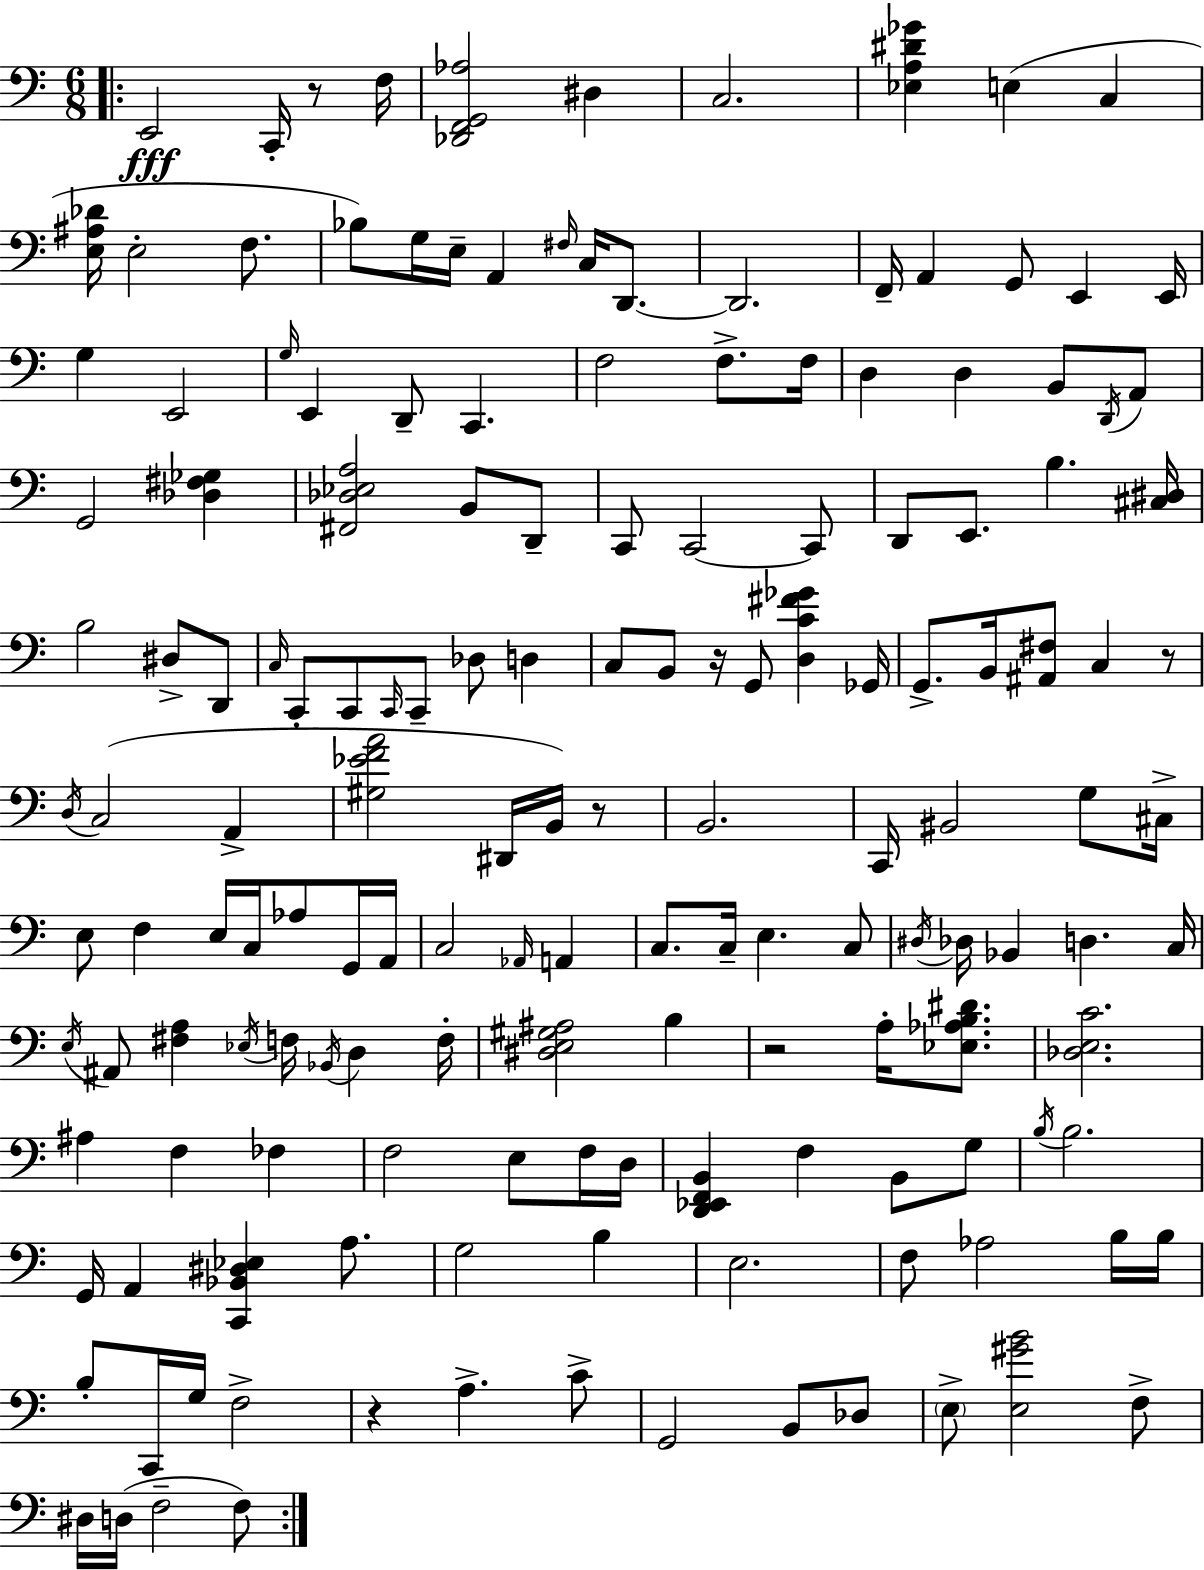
{
  \clef bass
  \numericTimeSignature
  \time 6/8
  \key a \minor
  \repeat volta 2 { \bar ".|:" e,2\fff c,16-. r8 f16 | <des, f, g, aes>2 dis4 | c2. | <ees a dis' ges'>4 e4( c4 | \break <e ais des'>16 e2-. f8. | bes8) g16 e16-- a,4 \grace { fis16 } c16 d,8.~ | d,2. | f,16-- a,4 g,8 e,4 e,16 | \break g4 e,2 | \grace { g16 } e,4 d,8-- c,4. | f2 f8.-> f16 | d4 d4 b,8 \acciaccatura { d,16 } a,8 | \break g,2 <des fis ges>4 | <fis, des ees a>2 b,8 d,8-- | c,8 c,2~ c,8 | d,8 e,8. b4. <cis dis>16 | \break b2 dis8-> d,8 | \grace { c16 } c,8-. c,8 \grace { c,16 } c,8-- des8 d4 | c8 b,8 r16 g,8 <d c' fis' ges'>4 ges,16 | g,8.-> b,16 <ais, fis>8 c4 r8 | \break \acciaccatura { d16 }( c2 a,4-> | <gis ees' f' a'>2 dis,16 b,16) r8 | b,2. | c,16 bis,2 g8 cis16-> | \break e8 f4 e16 c16 aes8 g,16 a,16 | c2 \grace { aes,16 } a,4 | c8. c16-- e4. c8 | \acciaccatura { dis16 } des16 bes,4 d4. c16 | \break \acciaccatura { e16 } ais,8 <fis a>4 \acciaccatura { ees16 } f16 \acciaccatura { bes,16 } d4 f16-. | <dis e gis ais>2 b4 | r2 a16-. <ees aes b dis'>8. | <des e c'>2. | \break ais4 f4 fes4 | f2 e8 f16 d16 | <d, ees, f, b,>4 f4 b,8 g8 | \acciaccatura { b16 } b2. | \break g,16 a,4 <c, bes, dis ees>4 a8. | g2 b4 | e2. | f8 aes2 b16 b16 | \break b8-. c,16 g16 f2-> | r4 a4.-> c'8-> | g,2 b,8 des8 | \parenthesize e8-> <e gis' b'>2 f8-> | \break dis16 d16( f2-- f8) | }
}